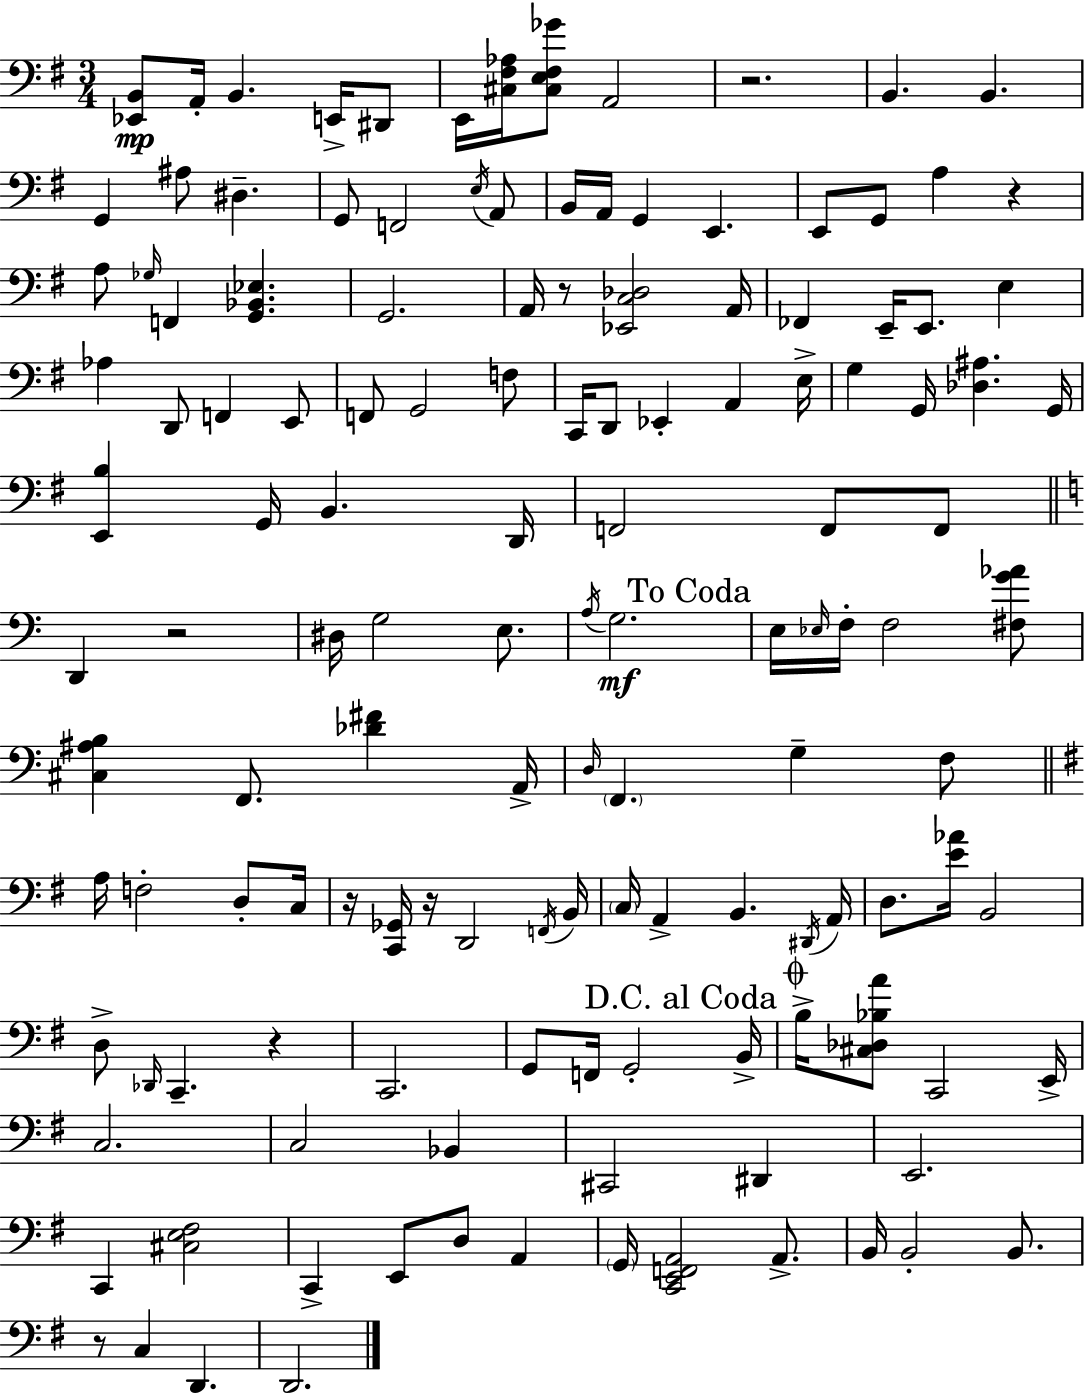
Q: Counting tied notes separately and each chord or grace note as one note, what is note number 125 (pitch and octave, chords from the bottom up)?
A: B2